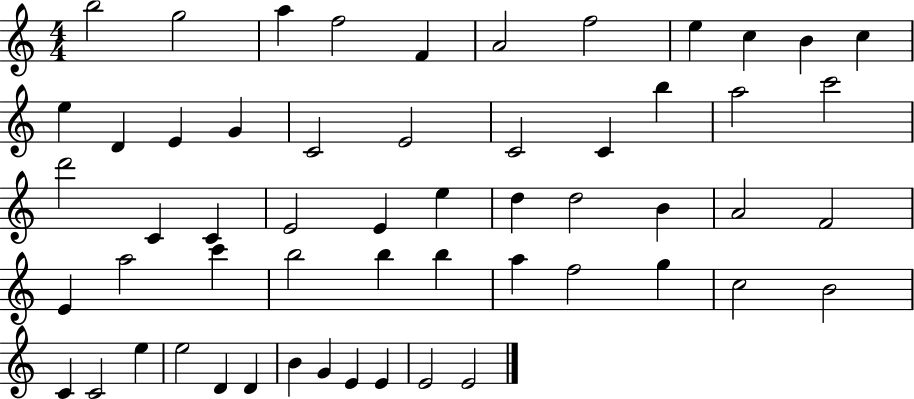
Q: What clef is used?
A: treble